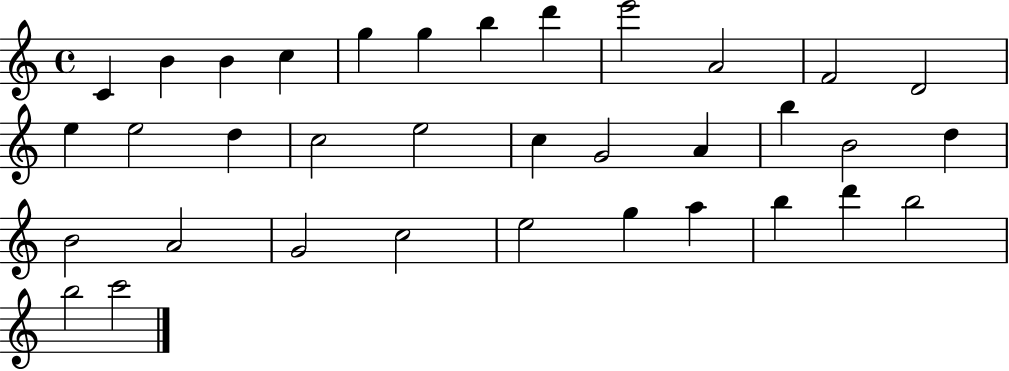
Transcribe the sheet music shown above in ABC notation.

X:1
T:
M:C
L:1/8
K:C
C2 B2 B2 c2 | g2 g2 b2 d'2 | e'4 A4 | F4 D4 |
e2 e4 d2 | c4 e4 | c2 G4 A2 | b2 B4 d2 |
B4 A4 | G4 c4 | e4 g2 a2 | b2 d'2 b4 |
b4 c'4 |]